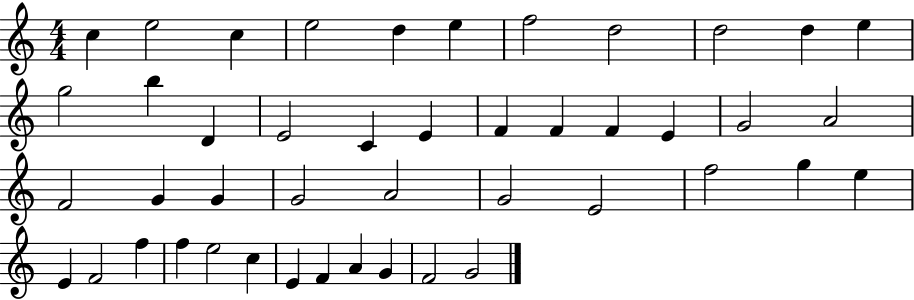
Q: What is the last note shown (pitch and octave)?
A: G4